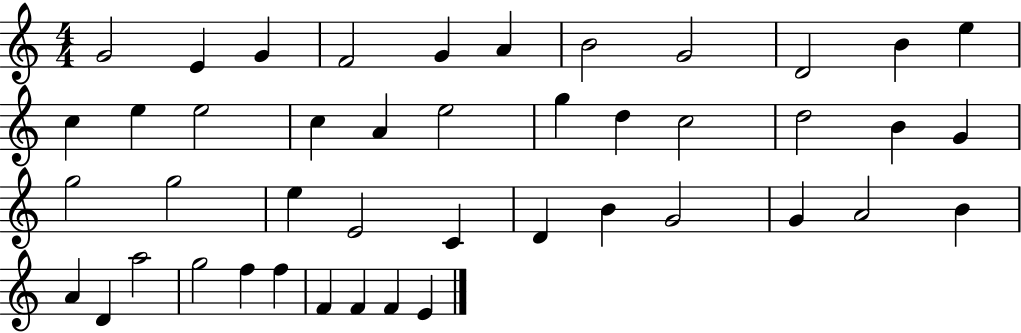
G4/h E4/q G4/q F4/h G4/q A4/q B4/h G4/h D4/h B4/q E5/q C5/q E5/q E5/h C5/q A4/q E5/h G5/q D5/q C5/h D5/h B4/q G4/q G5/h G5/h E5/q E4/h C4/q D4/q B4/q G4/h G4/q A4/h B4/q A4/q D4/q A5/h G5/h F5/q F5/q F4/q F4/q F4/q E4/q